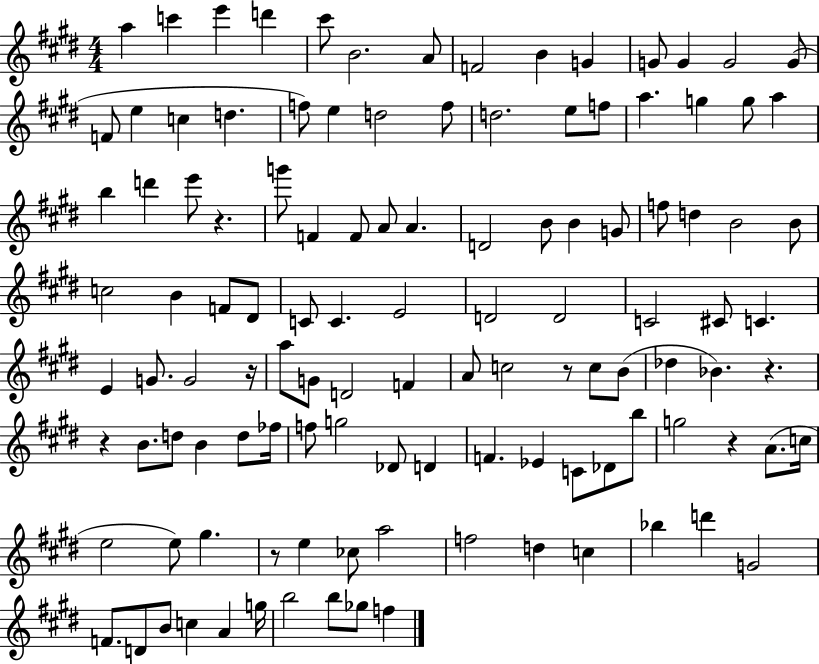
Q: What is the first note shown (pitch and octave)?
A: A5